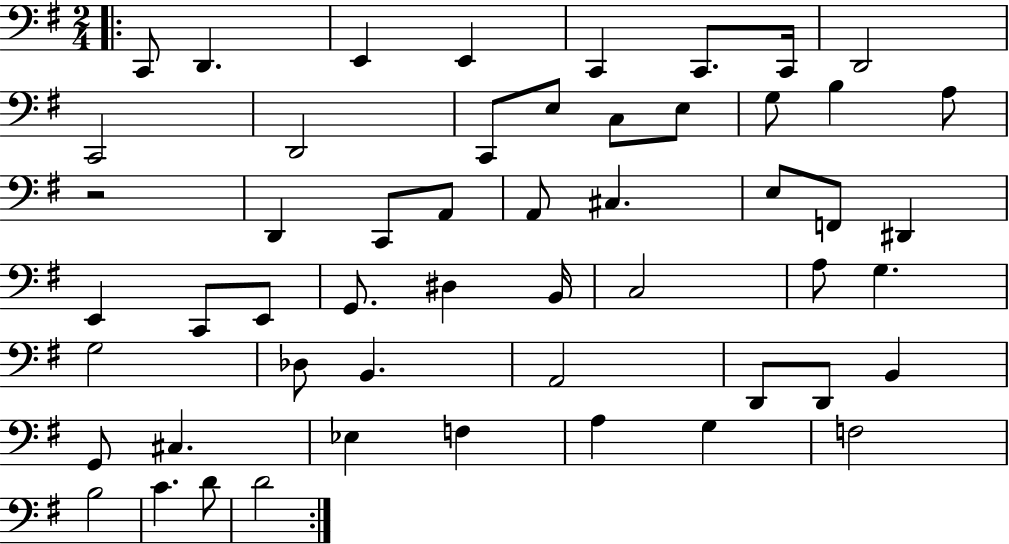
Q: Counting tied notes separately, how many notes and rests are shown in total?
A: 53